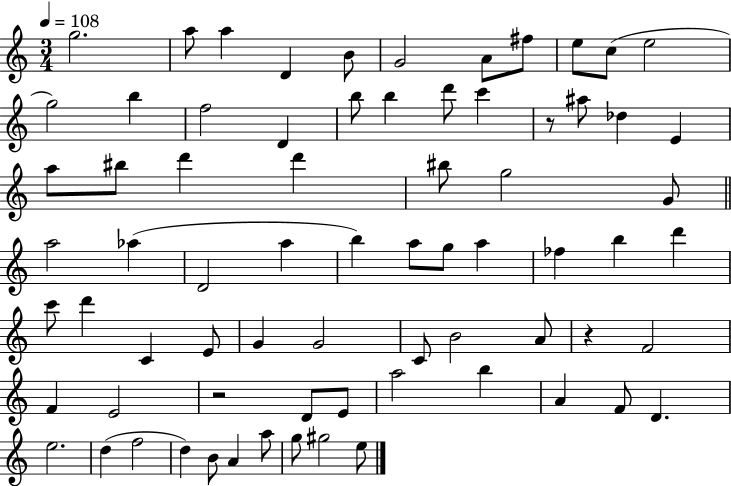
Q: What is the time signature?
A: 3/4